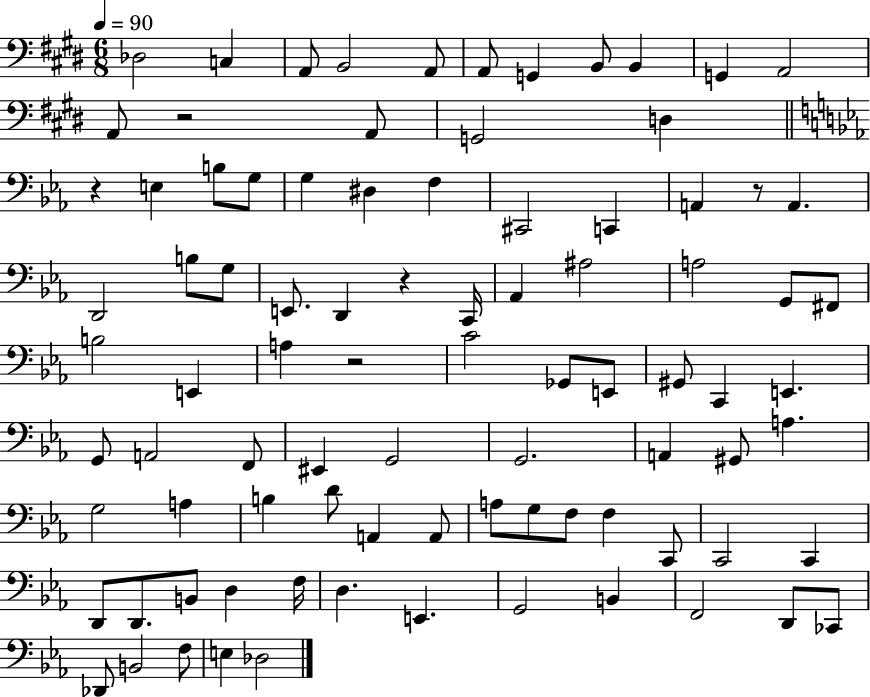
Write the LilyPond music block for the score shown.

{
  \clef bass
  \numericTimeSignature
  \time 6/8
  \key e \major
  \tempo 4 = 90
  des2 c4 | a,8 b,2 a,8 | a,8 g,4 b,8 b,4 | g,4 a,2 | \break a,8 r2 a,8 | g,2 d4 | \bar "||" \break \key ees \major r4 e4 b8 g8 | g4 dis4 f4 | cis,2 c,4 | a,4 r8 a,4. | \break d,2 b8 g8 | e,8. d,4 r4 c,16 | aes,4 ais2 | a2 g,8 fis,8 | \break b2 e,4 | a4 r2 | c'2 ges,8 e,8 | gis,8 c,4 e,4. | \break g,8 a,2 f,8 | eis,4 g,2 | g,2. | a,4 gis,8 a4. | \break g2 a4 | b4 d'8 a,4 a,8 | a8 g8 f8 f4 c,8 | c,2 c,4 | \break d,8 d,8. b,8 d4 f16 | d4. e,4. | g,2 b,4 | f,2 d,8 ces,8 | \break des,8 b,2 f8 | e4 des2 | \bar "|."
}